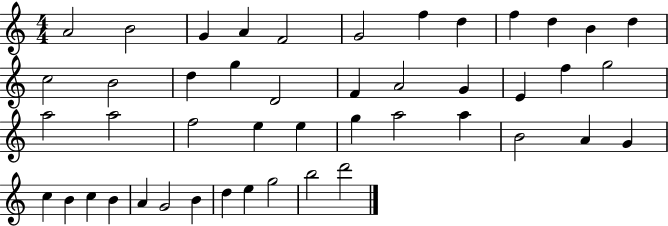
{
  \clef treble
  \numericTimeSignature
  \time 4/4
  \key c \major
  a'2 b'2 | g'4 a'4 f'2 | g'2 f''4 d''4 | f''4 d''4 b'4 d''4 | \break c''2 b'2 | d''4 g''4 d'2 | f'4 a'2 g'4 | e'4 f''4 g''2 | \break a''2 a''2 | f''2 e''4 e''4 | g''4 a''2 a''4 | b'2 a'4 g'4 | \break c''4 b'4 c''4 b'4 | a'4 g'2 b'4 | d''4 e''4 g''2 | b''2 d'''2 | \break \bar "|."
}